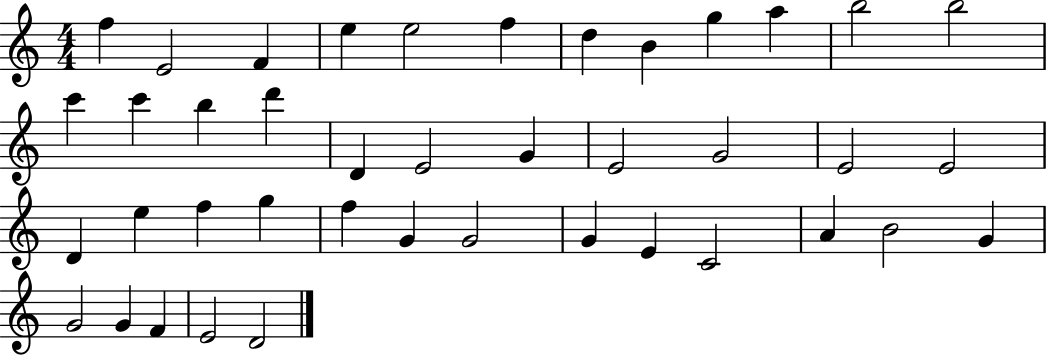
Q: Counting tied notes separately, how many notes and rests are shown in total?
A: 41